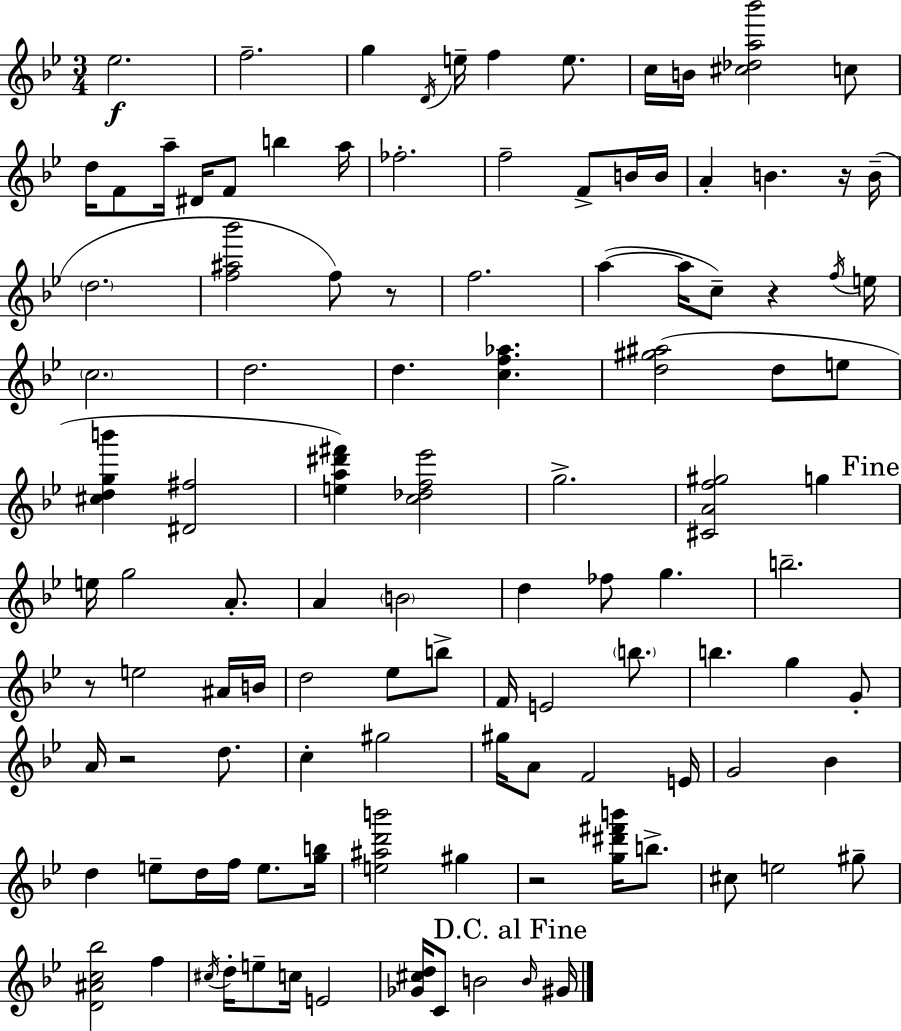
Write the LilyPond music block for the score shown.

{
  \clef treble
  \numericTimeSignature
  \time 3/4
  \key g \minor
  ees''2.\f | f''2.-- | g''4 \acciaccatura { d'16 } e''16-- f''4 e''8. | c''16 b'16 <cis'' des'' a'' bes'''>2 c''8 | \break d''16 f'8 a''16-- dis'16 f'8 b''4 a''16 | fes''2.-. | f''2-- f'8-> b'16 b'16 | a'4-. b'4. r16 b'16--( | \break \parenthesize d''2. | <f'' ais'' bes'''>2 f''8) r8 | f''2. | a''4~( a''16 c''8--) r4 \acciaccatura { f''16 } e''16 | \break \parenthesize c''2. | d''2. | d''4. <c'' f'' aes''>4. | <d'' gis'' ais''>2( d''8 e''8 | \break <cis'' d'' g'' b'''>4 <dis' fis''>2 | <e'' a'' dis''' fis'''>4) <c'' des'' f'' ees'''>2 | g''2.-> | <cis' a' f'' gis''>2 g''4 | \break \once \override Score.RehearsalMark.break-visibility = #begin-of-line-invisible \once \override Score.RehearsalMark.self-alignment-X = #RIGHT \mark "Fine" e''16 g''2 a'8.-. | a'4 \parenthesize b'2 | d''4 fes''8 g''4. | b''2.-- | \break r8 e''2 ais'16 b'16 | d''2 ees''8 b''8-> | f'16 e'2 \parenthesize b''8. | b''4. g''4 g'8-. | \break a'16 r2 d''8. | c''4-. gis''2 | gis''16 a'8 f'2 e'16 | g'2 bes'4 | \break d''4 e''8-- d''16 f''16 e''8. <g'' b''>16 | <e'' ais'' d''' b'''>2 gis''4 | r2 <g'' dis''' fis''' b'''>16 b''8.-> | cis''8 e''2 gis''8-- | \break <d' ais' c'' bes''>2 f''4 | \acciaccatura { cis''16 } d''16-. e''8-- c''16 e'2 | <ges' cis'' d''>16 c'8 b'2 \grace { b'16 } gis'16 | \once \override Score.RehearsalMark.break-visibility = #begin-of-line-invisible \once \override Score.RehearsalMark.self-alignment-X = #RIGHT \mark "D.C. al Fine" \bar "|."
}